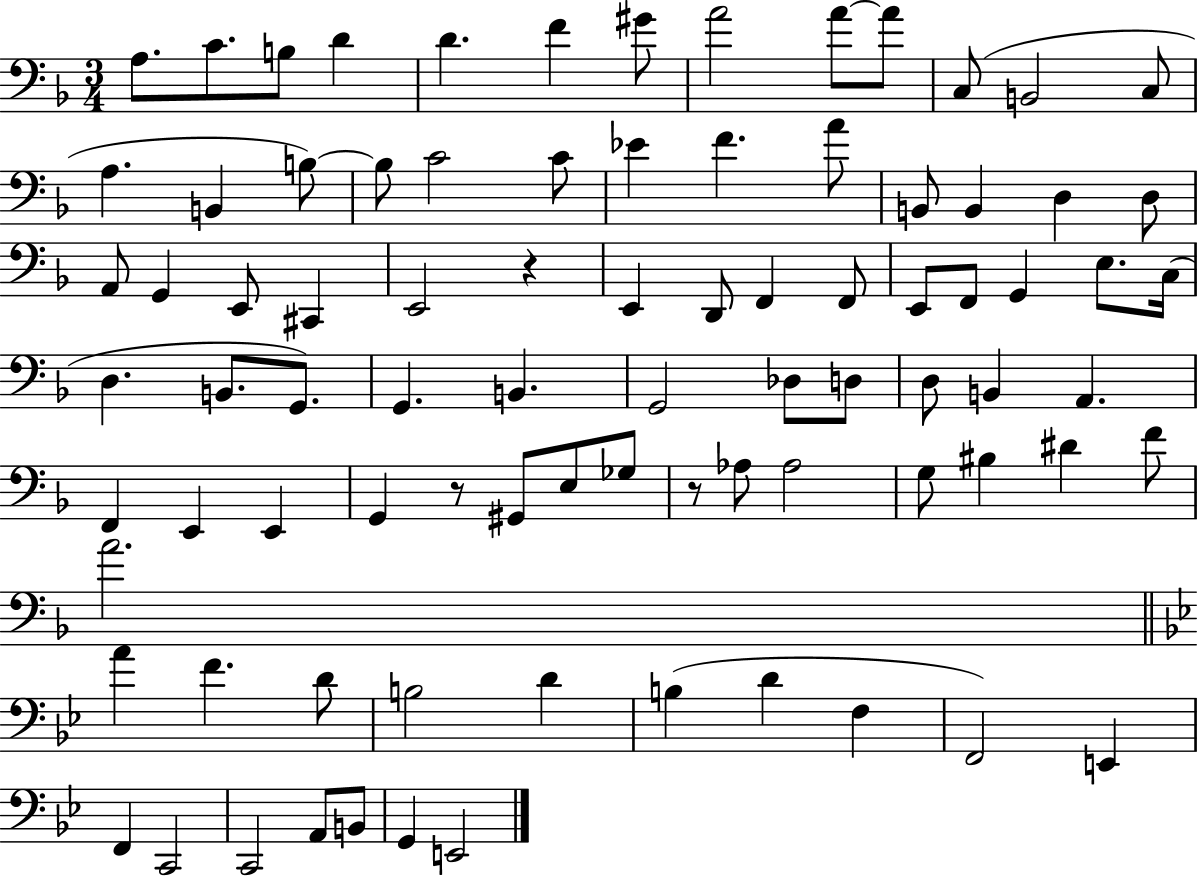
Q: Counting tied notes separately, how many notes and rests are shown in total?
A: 85